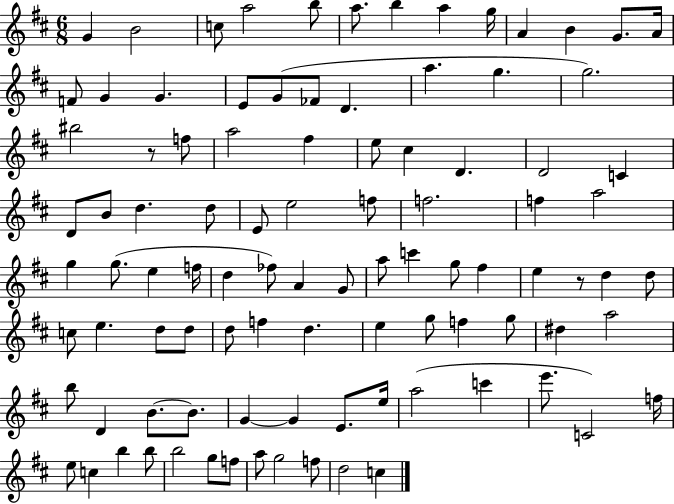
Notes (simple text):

G4/q B4/h C5/e A5/h B5/e A5/e. B5/q A5/q G5/s A4/q B4/q G4/e. A4/s F4/e G4/q G4/q. E4/e G4/e Fb4/e D4/q. A5/q. G5/q. G5/h. B#5/h R/e F5/e A5/h F#5/q E5/e C#5/q D4/q. D4/h C4/q D4/e B4/e D5/q. D5/e E4/e E5/h F5/e F5/h. F5/q A5/h G5/q G5/e. E5/q F5/s D5/q Fb5/e A4/q G4/e A5/e C6/q G5/e F#5/q E5/q R/e D5/q D5/e C5/e E5/q. D5/e D5/e D5/e F5/q D5/q. E5/q G5/e F5/q G5/e D#5/q A5/h B5/e D4/q B4/e. B4/e. G4/q G4/q E4/e. E5/s A5/h C6/q E6/e. C4/h F5/s E5/e C5/q B5/q B5/e B5/h G5/e F5/e A5/e G5/h F5/e D5/h C5/q